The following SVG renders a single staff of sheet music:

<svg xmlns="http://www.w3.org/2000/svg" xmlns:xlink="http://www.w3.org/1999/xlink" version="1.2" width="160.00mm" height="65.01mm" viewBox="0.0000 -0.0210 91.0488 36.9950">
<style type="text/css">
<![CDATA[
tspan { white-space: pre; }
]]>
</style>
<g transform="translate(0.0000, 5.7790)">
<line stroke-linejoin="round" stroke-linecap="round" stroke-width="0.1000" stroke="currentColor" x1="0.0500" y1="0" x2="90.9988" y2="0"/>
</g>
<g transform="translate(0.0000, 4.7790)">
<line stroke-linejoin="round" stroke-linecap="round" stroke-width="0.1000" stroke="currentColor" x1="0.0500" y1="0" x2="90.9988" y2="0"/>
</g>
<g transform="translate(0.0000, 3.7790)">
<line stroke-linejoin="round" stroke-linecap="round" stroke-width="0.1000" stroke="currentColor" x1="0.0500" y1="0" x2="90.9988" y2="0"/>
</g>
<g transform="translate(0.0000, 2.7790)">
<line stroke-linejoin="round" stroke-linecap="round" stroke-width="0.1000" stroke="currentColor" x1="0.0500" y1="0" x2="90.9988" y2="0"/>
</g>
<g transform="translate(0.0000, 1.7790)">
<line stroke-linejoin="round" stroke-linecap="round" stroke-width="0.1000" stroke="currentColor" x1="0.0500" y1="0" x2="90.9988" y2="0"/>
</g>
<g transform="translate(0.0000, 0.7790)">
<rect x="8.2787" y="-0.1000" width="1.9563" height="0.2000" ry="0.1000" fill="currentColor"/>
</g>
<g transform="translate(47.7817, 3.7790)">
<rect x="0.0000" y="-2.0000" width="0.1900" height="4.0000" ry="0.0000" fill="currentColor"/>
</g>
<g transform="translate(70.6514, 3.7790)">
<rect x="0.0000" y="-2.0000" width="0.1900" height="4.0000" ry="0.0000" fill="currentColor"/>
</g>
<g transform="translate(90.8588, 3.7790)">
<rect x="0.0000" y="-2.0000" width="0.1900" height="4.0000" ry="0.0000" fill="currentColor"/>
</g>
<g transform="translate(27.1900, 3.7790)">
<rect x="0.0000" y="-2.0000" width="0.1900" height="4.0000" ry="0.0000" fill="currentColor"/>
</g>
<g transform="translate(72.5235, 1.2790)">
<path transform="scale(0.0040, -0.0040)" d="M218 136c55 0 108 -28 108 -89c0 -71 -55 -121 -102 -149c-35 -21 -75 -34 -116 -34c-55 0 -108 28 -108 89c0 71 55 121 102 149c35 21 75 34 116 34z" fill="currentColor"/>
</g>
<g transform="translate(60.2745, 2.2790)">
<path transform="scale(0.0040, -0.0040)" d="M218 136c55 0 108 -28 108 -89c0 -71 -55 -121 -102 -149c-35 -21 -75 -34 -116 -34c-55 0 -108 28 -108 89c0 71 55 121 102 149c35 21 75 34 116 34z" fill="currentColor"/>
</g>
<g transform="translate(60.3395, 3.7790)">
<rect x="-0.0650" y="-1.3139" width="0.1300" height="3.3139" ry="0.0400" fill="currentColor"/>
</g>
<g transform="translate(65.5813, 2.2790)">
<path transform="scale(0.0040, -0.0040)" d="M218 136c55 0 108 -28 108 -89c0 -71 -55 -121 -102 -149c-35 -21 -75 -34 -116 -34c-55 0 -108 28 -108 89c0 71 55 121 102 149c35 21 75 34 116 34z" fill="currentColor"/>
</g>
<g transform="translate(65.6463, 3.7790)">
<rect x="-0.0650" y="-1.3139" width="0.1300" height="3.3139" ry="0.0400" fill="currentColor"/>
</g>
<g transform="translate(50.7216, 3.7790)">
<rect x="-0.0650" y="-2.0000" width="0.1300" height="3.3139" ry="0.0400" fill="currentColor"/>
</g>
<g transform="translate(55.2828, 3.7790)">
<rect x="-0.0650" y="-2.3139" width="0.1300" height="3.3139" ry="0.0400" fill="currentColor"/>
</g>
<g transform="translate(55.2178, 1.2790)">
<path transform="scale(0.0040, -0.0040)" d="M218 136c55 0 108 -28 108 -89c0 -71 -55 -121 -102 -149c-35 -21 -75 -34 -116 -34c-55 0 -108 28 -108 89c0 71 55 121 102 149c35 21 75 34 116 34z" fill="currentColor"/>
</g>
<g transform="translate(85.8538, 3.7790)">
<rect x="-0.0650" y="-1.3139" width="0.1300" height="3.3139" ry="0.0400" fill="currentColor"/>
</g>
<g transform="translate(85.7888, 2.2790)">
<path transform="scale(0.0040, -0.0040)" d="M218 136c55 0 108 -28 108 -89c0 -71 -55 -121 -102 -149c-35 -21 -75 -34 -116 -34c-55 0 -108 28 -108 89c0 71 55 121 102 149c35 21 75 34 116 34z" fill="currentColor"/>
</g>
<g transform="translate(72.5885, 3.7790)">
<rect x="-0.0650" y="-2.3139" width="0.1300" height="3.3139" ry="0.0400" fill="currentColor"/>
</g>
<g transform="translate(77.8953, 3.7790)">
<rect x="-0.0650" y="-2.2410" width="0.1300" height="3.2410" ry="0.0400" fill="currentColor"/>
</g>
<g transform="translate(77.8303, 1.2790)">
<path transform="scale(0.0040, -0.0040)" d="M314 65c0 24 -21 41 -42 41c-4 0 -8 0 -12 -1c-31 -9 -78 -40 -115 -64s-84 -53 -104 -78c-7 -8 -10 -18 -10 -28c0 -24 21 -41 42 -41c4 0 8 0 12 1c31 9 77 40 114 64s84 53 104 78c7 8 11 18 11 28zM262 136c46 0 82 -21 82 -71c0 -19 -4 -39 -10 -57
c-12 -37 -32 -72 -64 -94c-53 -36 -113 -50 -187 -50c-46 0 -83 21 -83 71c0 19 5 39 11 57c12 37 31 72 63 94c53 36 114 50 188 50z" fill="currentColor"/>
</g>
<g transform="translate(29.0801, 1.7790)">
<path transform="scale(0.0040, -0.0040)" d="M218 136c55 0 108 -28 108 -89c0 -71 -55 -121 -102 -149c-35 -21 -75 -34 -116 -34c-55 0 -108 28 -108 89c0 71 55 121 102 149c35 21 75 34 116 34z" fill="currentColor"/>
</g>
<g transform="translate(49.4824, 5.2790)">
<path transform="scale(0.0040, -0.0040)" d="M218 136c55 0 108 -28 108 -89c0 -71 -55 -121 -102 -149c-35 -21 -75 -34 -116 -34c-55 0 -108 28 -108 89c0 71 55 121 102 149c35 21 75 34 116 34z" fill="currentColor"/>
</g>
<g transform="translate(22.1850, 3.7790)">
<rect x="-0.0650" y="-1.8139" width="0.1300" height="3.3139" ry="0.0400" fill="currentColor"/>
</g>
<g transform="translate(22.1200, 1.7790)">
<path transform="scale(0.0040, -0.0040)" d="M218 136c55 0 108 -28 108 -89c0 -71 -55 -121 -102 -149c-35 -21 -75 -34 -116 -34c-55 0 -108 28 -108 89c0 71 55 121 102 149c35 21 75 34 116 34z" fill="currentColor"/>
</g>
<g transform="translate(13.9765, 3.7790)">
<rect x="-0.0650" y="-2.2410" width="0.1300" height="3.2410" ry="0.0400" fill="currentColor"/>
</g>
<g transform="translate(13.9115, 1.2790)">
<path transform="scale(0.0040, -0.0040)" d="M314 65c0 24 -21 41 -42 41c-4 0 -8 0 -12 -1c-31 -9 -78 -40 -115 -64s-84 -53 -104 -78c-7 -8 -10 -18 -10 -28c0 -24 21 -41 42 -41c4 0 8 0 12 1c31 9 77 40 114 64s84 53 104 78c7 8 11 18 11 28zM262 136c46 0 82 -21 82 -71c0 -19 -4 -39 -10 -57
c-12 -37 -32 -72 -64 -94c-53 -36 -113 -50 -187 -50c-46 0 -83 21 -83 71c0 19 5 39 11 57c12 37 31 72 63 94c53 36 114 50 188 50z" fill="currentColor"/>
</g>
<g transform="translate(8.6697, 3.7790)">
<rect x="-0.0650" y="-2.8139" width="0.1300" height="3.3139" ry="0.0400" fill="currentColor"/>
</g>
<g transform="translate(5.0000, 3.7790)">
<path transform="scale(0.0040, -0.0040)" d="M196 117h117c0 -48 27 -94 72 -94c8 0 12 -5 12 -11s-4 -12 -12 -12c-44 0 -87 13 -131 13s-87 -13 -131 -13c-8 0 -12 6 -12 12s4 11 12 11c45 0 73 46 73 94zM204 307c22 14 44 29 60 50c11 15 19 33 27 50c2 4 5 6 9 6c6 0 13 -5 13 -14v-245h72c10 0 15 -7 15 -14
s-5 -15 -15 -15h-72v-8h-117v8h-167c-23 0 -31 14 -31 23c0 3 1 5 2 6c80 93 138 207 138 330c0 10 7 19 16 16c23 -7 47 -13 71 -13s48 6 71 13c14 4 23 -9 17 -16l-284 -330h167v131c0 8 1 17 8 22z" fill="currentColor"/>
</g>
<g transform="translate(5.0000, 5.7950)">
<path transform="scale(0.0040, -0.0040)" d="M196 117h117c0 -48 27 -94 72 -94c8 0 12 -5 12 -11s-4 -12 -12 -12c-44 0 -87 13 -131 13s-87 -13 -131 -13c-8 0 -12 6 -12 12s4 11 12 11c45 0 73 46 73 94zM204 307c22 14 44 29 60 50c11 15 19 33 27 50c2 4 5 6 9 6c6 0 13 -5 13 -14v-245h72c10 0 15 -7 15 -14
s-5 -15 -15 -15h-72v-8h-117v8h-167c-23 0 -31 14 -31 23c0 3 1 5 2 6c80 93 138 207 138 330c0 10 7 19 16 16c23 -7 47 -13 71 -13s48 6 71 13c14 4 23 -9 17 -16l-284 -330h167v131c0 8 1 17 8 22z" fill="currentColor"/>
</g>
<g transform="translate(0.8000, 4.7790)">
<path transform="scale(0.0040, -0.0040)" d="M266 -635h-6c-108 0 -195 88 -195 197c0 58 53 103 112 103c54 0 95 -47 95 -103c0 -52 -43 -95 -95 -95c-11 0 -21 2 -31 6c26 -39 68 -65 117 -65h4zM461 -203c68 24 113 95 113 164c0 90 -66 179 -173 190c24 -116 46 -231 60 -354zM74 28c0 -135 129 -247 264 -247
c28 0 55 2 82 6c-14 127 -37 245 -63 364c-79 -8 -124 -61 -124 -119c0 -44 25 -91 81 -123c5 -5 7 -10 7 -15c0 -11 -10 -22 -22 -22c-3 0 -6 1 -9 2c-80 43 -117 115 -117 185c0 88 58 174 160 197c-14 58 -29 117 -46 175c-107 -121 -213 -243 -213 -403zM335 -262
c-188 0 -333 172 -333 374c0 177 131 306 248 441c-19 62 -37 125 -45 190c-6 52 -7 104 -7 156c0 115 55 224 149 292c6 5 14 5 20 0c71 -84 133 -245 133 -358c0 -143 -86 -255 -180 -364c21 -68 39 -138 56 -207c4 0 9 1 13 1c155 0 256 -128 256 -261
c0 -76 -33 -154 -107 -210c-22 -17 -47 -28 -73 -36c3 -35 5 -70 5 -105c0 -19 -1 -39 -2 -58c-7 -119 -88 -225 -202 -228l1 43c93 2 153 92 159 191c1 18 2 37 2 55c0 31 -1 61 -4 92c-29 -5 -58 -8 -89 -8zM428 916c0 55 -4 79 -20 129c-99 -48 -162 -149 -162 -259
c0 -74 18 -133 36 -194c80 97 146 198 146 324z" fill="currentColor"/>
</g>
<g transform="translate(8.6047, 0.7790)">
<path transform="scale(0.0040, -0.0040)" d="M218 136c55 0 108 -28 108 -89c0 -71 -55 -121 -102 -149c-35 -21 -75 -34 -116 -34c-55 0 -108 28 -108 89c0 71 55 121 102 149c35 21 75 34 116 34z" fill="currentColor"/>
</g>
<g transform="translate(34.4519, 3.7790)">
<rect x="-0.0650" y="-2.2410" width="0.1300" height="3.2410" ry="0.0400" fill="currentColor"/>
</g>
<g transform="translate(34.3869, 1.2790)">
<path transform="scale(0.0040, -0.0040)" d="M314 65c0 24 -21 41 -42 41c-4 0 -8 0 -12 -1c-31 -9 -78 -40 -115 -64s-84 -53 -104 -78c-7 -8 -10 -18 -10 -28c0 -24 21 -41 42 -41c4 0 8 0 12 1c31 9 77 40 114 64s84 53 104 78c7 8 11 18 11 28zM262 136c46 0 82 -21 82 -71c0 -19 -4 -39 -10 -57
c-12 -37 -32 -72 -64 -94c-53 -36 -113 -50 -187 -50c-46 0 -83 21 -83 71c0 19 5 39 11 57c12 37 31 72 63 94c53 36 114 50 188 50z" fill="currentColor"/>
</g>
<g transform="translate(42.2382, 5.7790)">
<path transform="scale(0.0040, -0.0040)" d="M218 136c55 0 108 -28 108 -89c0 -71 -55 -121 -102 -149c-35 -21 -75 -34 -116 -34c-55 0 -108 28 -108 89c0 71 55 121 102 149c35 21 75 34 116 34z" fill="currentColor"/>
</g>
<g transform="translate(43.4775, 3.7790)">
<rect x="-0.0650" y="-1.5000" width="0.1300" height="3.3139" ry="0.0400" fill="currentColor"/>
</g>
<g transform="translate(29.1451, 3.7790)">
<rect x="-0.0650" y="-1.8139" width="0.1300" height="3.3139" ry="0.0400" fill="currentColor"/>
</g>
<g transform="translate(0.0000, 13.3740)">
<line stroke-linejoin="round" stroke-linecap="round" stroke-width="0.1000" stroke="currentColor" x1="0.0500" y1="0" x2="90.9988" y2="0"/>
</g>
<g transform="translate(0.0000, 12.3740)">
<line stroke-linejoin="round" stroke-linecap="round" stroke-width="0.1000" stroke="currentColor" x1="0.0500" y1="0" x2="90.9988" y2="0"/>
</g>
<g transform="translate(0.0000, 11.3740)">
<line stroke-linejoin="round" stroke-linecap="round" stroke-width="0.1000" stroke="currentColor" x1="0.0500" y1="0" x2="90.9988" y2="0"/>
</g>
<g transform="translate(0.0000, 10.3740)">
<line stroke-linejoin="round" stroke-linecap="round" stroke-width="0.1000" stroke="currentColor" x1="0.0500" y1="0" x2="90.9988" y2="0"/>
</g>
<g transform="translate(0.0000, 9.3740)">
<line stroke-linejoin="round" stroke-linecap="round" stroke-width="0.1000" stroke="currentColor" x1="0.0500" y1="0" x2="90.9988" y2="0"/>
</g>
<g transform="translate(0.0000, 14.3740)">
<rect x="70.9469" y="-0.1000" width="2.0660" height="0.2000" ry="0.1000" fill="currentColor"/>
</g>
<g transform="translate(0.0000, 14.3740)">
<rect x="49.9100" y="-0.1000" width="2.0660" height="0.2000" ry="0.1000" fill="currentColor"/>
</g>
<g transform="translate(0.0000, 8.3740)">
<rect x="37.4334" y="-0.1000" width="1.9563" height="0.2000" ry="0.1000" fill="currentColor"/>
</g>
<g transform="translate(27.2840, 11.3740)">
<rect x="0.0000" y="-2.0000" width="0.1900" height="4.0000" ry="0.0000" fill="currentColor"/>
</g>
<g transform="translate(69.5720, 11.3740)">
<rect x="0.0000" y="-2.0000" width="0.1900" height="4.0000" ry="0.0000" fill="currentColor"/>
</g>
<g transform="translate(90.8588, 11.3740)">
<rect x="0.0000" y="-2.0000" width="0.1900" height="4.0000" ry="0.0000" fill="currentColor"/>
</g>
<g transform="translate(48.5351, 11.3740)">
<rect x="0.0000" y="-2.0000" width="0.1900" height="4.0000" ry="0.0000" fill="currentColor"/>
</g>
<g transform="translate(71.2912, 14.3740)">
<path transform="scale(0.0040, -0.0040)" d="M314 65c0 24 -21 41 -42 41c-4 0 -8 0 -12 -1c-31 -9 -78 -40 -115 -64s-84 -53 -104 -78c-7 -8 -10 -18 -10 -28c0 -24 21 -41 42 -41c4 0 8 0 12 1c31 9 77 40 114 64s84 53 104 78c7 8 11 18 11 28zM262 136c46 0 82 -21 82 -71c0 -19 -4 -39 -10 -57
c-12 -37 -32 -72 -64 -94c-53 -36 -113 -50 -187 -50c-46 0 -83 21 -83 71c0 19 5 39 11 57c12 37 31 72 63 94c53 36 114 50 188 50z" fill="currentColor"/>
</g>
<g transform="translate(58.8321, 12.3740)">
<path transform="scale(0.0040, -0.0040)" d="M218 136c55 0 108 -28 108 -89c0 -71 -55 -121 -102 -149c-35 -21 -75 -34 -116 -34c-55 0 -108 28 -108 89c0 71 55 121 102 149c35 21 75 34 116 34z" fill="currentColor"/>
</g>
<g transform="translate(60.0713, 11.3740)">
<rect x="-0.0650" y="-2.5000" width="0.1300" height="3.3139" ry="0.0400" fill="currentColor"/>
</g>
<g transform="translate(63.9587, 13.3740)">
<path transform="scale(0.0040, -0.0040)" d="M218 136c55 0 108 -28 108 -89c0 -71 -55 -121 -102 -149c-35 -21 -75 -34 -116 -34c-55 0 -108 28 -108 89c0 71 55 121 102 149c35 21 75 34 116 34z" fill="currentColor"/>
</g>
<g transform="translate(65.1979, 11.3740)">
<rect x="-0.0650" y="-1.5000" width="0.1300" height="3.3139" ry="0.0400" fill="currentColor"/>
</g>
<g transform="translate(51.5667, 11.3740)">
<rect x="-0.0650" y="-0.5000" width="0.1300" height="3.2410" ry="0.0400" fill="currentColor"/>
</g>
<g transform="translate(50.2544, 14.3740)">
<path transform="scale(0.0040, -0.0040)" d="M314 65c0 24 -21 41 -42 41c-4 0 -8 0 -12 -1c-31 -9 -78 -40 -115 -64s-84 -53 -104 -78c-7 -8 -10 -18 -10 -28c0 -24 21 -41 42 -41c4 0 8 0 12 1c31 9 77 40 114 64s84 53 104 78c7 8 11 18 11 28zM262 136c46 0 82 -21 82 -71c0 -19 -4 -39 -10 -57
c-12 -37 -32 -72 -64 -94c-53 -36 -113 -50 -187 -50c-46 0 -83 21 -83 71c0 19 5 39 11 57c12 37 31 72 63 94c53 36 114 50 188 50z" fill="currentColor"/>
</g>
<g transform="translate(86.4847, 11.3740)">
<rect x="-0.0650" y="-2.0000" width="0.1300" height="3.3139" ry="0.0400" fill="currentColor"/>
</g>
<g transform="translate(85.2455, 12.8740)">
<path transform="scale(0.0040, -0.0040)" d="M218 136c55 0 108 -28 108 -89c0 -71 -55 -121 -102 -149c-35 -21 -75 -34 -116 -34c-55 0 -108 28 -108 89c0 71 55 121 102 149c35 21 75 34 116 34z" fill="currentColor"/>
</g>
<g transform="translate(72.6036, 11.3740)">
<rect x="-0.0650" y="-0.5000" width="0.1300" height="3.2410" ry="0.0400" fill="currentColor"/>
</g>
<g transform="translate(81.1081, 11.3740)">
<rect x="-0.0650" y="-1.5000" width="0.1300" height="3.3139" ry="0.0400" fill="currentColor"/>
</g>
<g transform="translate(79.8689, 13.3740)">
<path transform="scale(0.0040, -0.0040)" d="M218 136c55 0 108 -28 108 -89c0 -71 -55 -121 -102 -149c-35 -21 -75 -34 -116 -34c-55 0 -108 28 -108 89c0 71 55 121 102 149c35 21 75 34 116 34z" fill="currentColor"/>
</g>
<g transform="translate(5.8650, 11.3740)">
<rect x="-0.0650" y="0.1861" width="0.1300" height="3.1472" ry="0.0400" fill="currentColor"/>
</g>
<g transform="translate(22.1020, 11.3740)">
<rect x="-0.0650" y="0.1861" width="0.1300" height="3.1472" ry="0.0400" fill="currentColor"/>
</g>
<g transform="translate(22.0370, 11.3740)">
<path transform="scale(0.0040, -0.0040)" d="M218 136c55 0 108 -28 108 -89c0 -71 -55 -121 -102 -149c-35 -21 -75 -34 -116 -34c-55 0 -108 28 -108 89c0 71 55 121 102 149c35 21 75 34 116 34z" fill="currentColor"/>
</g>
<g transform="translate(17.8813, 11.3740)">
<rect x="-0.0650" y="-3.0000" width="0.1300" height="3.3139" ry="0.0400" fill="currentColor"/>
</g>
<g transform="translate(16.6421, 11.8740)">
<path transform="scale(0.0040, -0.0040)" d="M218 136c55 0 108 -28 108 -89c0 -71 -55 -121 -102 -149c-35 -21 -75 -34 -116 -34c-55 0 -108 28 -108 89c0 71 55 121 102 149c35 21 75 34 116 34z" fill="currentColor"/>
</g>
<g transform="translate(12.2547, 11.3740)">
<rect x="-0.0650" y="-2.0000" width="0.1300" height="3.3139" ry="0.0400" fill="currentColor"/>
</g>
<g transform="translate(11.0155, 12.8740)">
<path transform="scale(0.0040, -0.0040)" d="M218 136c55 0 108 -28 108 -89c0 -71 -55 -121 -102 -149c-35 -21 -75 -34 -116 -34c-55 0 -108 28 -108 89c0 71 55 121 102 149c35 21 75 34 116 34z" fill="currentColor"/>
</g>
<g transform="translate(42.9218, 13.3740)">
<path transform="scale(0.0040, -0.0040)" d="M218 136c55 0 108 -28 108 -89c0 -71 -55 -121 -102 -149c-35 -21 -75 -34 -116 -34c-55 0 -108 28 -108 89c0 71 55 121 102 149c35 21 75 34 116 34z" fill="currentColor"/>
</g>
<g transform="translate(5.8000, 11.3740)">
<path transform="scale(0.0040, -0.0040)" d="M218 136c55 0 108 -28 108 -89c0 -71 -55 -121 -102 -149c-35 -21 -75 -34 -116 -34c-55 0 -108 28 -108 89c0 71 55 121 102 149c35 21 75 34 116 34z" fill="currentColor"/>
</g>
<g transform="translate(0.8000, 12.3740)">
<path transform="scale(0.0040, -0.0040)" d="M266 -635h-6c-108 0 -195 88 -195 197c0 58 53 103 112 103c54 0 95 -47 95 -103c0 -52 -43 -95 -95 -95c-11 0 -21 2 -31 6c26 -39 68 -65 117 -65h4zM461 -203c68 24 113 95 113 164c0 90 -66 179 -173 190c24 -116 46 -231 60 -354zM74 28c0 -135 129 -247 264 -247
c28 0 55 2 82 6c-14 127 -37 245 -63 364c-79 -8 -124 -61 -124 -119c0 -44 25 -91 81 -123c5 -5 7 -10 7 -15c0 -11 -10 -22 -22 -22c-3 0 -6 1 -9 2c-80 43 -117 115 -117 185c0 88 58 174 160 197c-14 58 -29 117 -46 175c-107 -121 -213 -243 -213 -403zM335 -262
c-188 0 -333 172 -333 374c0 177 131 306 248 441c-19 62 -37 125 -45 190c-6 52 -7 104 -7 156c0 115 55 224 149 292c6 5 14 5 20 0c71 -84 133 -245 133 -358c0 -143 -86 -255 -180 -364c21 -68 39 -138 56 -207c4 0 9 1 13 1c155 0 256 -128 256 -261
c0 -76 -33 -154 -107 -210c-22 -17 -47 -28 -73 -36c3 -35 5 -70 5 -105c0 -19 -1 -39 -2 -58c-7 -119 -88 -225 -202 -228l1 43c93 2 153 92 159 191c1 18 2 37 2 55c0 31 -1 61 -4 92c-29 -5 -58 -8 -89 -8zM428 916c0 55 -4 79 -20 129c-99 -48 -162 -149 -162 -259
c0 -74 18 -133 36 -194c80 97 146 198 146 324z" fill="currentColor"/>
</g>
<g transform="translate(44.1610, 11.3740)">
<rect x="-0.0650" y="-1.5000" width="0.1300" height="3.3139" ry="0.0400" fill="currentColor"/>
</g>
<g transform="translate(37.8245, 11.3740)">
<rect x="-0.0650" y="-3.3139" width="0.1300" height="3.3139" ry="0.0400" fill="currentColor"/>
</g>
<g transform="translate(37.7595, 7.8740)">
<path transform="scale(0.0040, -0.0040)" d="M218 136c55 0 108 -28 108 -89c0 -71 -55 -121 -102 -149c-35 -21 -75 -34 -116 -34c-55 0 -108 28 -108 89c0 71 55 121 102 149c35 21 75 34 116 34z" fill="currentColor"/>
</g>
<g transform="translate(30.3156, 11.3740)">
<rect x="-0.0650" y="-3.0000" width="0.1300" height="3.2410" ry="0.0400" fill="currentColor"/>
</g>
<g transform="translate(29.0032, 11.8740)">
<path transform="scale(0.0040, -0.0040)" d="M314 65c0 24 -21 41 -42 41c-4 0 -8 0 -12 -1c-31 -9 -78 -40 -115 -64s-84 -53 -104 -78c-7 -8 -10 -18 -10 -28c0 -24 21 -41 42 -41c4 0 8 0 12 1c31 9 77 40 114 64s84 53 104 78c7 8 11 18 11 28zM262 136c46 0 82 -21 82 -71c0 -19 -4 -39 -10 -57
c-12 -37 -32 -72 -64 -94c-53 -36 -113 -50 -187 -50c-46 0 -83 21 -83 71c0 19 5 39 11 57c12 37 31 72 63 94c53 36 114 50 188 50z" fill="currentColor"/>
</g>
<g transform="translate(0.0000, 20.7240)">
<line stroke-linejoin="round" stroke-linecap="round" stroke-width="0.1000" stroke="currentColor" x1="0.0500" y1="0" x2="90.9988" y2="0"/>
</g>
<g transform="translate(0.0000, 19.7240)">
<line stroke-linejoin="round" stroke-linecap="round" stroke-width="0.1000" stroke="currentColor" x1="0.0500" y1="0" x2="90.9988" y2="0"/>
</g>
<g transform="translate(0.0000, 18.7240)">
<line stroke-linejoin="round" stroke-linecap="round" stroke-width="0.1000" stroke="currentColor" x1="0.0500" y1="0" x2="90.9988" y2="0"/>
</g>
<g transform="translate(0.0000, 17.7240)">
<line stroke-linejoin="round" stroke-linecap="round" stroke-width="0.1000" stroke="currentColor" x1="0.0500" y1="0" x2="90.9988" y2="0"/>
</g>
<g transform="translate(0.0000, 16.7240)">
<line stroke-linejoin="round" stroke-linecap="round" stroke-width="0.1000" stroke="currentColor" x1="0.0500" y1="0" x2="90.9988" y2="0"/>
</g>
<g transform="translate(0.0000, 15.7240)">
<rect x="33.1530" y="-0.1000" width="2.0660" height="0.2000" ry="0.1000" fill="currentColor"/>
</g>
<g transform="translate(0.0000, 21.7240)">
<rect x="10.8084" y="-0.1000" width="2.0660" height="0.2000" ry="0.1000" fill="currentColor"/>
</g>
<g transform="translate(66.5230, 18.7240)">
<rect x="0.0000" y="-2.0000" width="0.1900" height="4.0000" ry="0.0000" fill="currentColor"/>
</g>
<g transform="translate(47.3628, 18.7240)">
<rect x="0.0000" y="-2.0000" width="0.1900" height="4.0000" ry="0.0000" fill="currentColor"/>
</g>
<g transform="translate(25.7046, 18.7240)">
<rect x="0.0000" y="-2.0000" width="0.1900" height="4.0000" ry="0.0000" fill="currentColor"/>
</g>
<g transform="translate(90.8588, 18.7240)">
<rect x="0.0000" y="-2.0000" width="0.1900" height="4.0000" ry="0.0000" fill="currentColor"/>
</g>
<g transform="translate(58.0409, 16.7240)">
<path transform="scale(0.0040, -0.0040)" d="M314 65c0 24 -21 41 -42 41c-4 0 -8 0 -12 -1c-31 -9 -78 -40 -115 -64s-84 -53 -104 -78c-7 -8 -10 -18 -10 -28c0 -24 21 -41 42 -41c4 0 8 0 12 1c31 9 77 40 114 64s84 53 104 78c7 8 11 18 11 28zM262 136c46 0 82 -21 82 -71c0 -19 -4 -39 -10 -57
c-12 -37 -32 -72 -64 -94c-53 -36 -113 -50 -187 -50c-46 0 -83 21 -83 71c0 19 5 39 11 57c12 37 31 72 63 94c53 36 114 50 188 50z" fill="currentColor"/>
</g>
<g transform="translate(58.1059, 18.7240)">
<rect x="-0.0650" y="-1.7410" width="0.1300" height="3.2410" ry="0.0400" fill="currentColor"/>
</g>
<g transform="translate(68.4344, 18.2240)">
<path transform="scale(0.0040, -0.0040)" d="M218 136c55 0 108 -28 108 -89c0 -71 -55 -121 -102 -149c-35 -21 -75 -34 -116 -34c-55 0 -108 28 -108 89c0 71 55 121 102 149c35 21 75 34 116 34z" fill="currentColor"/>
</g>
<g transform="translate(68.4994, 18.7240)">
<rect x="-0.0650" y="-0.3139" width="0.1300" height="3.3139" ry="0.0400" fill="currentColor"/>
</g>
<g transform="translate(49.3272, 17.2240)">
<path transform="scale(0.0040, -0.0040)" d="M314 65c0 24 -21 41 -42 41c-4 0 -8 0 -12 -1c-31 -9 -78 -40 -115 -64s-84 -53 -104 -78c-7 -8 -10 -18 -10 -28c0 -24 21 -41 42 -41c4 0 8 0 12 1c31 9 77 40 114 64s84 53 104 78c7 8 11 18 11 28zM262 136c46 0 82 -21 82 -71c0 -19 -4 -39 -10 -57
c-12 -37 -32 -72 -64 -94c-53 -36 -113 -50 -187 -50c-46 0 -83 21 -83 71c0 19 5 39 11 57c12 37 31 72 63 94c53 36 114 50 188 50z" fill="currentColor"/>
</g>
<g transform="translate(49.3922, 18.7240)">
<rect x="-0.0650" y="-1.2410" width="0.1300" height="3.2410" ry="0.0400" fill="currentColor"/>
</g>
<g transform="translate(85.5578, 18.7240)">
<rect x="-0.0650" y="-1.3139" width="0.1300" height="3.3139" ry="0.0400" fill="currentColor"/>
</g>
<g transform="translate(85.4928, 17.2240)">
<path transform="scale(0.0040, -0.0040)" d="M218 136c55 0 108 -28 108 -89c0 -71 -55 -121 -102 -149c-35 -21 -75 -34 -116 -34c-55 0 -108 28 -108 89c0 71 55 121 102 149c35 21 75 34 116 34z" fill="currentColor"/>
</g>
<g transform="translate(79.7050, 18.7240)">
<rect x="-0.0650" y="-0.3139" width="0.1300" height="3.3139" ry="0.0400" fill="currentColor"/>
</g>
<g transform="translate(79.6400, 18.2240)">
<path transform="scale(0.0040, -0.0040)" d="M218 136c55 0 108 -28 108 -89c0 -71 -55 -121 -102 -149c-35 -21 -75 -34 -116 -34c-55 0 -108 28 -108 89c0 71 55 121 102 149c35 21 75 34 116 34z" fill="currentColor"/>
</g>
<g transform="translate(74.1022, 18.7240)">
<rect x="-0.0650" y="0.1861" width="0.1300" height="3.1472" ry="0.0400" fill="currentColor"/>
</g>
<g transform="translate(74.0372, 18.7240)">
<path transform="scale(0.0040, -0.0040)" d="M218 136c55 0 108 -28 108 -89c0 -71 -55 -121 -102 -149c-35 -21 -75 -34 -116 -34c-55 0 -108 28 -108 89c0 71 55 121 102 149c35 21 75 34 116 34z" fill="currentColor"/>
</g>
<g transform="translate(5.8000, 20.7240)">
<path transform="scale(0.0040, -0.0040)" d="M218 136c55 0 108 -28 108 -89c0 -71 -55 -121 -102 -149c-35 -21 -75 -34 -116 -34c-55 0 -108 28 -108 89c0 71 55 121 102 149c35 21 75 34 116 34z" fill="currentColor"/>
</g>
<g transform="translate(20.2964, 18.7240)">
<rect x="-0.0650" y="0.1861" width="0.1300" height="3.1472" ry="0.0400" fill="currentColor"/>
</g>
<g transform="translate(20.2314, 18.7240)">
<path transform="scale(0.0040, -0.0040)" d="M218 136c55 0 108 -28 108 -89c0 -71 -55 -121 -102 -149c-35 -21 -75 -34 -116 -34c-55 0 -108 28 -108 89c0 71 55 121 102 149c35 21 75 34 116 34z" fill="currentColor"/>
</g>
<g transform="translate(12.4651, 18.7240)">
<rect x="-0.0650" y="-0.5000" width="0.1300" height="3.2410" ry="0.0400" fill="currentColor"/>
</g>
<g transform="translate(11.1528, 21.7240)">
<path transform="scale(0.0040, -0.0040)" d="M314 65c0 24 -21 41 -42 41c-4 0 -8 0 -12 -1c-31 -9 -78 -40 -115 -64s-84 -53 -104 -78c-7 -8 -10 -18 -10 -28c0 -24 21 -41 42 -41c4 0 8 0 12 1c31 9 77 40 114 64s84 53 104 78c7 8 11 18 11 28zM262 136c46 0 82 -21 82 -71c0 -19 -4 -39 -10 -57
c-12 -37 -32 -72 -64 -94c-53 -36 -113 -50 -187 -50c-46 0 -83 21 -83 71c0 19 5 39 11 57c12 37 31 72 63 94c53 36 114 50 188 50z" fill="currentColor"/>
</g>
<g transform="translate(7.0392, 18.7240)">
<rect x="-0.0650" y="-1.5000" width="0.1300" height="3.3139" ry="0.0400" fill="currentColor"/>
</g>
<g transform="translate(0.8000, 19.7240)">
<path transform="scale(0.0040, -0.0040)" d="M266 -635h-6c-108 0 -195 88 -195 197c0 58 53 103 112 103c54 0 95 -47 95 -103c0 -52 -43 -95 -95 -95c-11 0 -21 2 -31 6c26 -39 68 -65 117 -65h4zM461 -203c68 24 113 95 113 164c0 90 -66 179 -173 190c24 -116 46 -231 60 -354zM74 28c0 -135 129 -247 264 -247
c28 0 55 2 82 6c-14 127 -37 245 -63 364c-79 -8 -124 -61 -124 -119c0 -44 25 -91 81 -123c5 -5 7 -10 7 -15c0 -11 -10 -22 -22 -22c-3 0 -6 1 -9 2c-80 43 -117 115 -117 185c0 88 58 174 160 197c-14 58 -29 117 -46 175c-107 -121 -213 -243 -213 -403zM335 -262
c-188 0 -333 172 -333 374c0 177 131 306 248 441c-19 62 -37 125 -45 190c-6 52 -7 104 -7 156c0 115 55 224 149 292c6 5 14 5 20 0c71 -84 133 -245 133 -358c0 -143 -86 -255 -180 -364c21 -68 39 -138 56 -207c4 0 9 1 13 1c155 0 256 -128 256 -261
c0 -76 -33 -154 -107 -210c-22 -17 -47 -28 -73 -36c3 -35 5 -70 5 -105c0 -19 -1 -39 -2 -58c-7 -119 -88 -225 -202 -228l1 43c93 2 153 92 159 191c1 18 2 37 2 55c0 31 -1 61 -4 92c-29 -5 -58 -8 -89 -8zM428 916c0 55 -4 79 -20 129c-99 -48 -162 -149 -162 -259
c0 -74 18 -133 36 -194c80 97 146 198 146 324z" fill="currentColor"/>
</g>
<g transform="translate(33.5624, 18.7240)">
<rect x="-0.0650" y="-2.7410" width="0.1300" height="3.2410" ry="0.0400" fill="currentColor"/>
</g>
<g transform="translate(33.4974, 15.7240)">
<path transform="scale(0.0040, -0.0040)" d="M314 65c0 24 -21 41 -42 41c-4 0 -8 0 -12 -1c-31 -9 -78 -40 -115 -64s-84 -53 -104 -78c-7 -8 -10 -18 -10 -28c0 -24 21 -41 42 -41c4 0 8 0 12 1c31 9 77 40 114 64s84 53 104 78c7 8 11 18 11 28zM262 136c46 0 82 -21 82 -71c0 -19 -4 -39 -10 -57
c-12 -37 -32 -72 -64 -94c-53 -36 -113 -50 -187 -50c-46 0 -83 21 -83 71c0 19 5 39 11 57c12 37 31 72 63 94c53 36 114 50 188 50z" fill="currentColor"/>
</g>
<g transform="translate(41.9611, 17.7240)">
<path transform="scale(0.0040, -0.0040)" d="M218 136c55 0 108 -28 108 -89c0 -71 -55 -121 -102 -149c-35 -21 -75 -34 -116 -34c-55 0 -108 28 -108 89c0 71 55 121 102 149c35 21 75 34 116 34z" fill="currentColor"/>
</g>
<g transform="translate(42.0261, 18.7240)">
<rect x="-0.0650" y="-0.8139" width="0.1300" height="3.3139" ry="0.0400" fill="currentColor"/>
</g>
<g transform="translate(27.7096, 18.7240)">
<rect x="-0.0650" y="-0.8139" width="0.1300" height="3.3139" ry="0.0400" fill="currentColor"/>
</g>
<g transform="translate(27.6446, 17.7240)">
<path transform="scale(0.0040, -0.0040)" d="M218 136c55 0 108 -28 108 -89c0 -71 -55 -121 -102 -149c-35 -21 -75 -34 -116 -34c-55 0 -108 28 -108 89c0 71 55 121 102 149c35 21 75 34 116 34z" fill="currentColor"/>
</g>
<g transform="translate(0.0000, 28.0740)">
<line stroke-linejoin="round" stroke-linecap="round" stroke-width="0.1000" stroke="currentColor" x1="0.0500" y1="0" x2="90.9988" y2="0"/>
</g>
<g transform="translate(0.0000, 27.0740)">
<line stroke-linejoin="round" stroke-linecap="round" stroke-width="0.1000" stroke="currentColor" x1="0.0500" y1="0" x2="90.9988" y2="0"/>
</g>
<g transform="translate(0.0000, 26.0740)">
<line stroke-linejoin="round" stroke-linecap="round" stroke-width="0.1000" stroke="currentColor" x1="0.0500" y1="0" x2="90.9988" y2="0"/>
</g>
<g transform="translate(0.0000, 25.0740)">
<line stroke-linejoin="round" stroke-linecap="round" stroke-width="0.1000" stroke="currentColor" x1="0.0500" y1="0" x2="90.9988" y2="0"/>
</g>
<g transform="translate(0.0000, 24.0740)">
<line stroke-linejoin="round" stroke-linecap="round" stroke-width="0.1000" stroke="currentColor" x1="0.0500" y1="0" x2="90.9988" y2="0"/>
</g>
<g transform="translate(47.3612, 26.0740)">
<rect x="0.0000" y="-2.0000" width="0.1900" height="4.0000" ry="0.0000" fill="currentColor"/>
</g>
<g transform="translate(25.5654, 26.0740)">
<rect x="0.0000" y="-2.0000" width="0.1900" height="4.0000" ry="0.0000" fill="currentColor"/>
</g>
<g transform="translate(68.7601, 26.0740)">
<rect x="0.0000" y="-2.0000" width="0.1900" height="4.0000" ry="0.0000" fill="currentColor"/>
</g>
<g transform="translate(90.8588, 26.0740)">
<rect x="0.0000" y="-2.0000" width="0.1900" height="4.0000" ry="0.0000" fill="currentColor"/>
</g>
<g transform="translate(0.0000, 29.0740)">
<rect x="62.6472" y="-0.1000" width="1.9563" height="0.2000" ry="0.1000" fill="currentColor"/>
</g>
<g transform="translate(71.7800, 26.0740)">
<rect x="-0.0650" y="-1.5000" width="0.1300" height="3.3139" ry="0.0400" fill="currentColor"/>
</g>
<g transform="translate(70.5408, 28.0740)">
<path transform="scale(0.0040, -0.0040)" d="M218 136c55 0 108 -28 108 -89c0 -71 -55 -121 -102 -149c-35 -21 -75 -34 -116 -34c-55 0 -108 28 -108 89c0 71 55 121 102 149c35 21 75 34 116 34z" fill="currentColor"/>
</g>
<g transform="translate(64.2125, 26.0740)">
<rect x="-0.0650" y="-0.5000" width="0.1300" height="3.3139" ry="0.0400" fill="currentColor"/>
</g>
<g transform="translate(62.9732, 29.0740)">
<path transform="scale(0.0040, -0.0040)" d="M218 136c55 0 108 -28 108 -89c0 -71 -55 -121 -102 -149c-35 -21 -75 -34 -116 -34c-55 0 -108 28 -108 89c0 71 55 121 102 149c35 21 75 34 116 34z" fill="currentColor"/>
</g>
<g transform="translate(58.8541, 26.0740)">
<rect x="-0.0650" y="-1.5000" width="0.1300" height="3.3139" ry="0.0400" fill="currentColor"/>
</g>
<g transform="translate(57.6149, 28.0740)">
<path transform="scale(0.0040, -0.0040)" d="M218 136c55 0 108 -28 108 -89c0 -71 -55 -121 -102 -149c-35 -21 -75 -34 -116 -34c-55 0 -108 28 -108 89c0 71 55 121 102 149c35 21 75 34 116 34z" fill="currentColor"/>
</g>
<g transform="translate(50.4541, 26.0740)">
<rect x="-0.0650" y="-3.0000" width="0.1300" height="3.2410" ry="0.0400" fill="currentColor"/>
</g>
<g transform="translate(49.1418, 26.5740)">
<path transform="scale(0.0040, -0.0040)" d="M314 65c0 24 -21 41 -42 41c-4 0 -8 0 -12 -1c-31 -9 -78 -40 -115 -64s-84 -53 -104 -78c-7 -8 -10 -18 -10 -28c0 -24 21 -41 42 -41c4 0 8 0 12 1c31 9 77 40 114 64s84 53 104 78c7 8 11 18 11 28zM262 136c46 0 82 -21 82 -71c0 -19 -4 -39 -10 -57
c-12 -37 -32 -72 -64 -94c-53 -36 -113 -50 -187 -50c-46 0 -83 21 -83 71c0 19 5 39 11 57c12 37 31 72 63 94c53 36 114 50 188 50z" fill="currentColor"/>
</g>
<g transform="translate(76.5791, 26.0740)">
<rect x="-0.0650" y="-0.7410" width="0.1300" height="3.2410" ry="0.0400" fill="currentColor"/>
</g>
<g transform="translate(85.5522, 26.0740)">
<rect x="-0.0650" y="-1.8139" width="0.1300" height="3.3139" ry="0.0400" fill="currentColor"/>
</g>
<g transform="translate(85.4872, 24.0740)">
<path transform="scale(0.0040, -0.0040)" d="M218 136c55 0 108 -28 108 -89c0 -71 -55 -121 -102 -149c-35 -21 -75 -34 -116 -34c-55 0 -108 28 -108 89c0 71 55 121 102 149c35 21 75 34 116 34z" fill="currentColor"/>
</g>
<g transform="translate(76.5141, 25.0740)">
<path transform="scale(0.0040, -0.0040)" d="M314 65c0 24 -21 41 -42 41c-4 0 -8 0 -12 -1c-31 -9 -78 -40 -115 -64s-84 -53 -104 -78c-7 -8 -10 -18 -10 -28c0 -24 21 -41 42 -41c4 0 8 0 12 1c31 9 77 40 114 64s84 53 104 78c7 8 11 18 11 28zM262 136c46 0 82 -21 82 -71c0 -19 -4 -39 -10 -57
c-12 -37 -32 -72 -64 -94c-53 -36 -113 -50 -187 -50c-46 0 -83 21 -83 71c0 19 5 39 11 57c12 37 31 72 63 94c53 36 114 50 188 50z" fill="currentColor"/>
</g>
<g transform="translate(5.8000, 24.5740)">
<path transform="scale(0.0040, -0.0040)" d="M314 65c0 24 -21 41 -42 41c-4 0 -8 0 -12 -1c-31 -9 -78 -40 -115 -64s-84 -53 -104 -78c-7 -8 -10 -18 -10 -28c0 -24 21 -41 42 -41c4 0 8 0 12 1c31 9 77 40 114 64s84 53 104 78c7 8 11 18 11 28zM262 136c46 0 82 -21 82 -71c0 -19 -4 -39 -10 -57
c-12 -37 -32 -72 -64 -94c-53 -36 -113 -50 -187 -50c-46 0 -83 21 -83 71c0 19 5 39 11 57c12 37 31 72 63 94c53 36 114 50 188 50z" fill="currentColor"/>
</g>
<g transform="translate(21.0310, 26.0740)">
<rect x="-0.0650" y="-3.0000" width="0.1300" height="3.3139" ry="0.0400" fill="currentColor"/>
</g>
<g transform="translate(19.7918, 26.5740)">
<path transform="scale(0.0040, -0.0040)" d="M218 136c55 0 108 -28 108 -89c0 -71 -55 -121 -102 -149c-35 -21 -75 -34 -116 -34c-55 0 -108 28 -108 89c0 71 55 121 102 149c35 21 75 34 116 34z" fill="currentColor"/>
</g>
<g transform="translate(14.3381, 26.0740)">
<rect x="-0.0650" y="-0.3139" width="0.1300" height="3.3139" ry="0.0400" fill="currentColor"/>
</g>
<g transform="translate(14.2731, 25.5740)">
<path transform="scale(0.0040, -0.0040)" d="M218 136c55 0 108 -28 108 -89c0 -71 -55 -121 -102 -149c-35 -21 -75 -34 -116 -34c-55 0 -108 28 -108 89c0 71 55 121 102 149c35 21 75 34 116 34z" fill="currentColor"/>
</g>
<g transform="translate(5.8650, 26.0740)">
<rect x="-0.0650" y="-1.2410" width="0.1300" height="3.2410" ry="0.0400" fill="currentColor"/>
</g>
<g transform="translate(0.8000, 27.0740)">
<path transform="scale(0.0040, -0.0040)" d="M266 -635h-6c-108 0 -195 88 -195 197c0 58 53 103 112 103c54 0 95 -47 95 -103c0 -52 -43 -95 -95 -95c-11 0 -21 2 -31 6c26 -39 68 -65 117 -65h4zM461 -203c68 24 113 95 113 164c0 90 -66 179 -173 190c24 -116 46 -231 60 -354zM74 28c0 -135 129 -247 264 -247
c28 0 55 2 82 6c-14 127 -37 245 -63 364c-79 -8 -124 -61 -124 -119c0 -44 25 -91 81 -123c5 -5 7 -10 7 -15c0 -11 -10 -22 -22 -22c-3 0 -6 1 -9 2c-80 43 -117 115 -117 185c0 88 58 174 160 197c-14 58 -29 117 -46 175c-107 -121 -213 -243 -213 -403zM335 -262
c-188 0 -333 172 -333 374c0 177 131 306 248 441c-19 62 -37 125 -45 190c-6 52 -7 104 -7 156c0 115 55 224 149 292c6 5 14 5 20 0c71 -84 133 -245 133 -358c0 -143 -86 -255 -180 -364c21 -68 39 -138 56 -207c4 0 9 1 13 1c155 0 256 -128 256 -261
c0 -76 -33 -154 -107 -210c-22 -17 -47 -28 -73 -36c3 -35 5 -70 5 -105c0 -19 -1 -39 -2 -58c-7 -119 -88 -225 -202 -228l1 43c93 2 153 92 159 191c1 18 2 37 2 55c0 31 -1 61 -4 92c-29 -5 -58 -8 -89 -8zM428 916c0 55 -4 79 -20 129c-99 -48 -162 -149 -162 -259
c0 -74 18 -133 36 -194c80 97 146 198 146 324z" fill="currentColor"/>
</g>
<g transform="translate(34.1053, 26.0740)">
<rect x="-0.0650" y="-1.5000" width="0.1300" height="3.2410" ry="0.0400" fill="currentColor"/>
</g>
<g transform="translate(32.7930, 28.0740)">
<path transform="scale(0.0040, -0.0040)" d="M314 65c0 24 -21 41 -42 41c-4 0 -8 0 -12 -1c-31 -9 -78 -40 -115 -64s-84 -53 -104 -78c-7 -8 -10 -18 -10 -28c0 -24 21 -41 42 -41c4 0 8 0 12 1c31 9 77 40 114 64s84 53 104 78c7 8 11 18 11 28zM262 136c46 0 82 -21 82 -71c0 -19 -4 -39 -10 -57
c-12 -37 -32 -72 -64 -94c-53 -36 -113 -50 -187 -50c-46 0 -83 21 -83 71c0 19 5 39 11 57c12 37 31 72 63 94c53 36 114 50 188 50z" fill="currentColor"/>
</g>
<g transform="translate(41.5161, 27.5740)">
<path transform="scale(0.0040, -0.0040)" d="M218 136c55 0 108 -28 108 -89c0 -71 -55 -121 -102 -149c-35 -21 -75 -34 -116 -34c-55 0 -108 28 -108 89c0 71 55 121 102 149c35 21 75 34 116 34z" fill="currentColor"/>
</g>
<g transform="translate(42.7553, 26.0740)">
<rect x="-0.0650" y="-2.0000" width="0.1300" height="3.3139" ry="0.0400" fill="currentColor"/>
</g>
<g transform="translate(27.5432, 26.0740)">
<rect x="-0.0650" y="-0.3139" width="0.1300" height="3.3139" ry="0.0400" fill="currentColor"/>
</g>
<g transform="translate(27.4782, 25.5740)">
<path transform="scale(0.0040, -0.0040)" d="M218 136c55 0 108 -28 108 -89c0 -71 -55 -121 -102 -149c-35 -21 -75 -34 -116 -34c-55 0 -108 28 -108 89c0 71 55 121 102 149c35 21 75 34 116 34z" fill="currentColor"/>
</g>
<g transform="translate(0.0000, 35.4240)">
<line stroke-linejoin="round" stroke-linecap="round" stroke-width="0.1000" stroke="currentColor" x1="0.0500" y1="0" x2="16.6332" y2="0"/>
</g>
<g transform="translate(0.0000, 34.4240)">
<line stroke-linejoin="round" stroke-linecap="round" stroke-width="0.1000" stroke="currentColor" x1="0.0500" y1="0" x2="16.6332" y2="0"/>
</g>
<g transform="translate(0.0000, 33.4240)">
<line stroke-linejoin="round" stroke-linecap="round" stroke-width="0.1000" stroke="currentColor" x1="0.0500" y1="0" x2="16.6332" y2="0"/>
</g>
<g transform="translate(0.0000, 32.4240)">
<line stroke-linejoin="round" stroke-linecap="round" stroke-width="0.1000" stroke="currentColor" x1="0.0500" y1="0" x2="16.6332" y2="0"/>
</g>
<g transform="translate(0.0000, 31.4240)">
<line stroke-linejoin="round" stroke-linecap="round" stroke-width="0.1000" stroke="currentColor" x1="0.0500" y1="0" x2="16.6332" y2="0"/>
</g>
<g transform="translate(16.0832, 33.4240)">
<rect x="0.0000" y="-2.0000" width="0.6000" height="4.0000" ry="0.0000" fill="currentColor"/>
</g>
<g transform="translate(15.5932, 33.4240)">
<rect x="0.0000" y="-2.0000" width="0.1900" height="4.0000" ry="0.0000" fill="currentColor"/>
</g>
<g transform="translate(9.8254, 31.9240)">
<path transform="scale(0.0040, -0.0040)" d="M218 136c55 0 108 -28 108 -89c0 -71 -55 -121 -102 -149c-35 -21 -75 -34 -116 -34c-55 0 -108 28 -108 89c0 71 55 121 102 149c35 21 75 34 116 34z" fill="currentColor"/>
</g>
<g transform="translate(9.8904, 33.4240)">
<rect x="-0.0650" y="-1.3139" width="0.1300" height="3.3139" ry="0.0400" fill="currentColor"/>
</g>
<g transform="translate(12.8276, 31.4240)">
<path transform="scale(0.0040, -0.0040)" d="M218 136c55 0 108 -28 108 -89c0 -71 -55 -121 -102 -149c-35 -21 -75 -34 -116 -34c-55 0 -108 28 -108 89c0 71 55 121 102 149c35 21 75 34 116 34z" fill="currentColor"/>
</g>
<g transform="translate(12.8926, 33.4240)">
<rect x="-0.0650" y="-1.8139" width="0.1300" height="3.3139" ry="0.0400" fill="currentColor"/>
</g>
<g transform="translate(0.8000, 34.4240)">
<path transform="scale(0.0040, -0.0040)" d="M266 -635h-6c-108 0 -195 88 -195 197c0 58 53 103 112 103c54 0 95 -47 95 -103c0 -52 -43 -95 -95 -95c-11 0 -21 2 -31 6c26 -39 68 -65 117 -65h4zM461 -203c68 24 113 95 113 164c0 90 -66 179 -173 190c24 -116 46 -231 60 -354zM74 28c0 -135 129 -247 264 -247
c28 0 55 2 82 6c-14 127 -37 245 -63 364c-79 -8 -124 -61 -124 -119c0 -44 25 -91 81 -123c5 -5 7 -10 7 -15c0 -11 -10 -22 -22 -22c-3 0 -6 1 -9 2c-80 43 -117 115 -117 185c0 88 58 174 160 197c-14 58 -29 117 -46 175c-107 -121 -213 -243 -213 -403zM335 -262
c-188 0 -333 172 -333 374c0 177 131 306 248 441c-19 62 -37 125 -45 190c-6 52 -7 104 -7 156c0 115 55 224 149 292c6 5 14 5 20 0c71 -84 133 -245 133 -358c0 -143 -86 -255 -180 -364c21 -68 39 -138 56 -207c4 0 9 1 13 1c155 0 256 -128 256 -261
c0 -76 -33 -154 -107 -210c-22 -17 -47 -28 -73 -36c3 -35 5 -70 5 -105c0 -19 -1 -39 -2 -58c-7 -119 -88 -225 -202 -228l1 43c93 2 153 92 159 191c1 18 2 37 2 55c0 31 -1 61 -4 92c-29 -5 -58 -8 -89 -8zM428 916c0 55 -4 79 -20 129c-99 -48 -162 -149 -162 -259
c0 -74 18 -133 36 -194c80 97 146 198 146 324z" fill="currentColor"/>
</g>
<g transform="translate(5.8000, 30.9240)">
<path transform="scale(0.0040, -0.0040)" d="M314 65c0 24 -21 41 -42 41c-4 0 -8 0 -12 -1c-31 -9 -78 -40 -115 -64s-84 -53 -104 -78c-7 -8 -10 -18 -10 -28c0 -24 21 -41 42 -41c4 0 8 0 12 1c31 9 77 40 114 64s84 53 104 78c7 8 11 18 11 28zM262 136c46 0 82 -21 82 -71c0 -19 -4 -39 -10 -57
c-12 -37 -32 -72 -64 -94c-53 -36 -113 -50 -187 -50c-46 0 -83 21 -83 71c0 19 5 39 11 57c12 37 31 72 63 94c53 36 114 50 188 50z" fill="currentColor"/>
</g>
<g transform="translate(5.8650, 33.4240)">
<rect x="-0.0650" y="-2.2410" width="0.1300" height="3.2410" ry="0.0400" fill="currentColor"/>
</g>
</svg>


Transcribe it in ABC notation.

X:1
T:
M:4/4
L:1/8
K:C
a2 g4 f2 | f2 g4 E2 | F2 g2 e2 e2 | g2 g4 e2 |
B2 F2 A2 B2 | A4 b2 E2 | C4 G2 E2 | C4 E2 F2 |
E2 C4 B2 | d2 a4 d2 | e4 f4 | c2 B2 c2 e2 |
e4 c2 A2 | c2 E4 F2 | A4 E2 C2 | E2 d4 f2 |
g4 e2 f2 |]